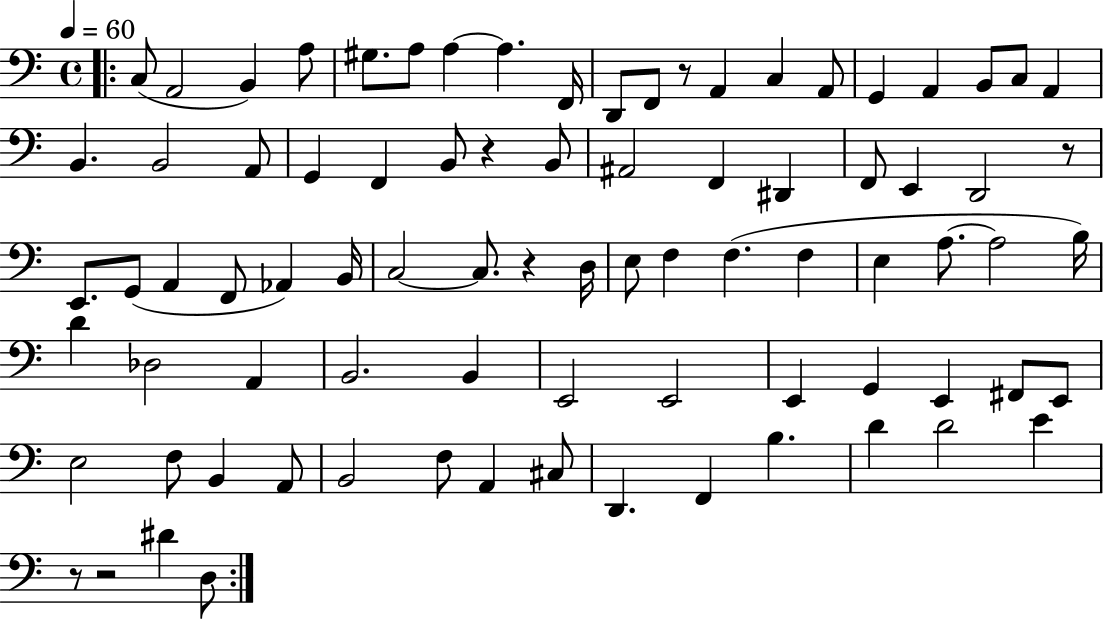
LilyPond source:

{
  \clef bass
  \time 4/4
  \defaultTimeSignature
  \key c \major
  \tempo 4 = 60
  \repeat volta 2 { \bar ".|:" c8( a,2 b,4) a8 | gis8. a8 a4~ a4. f,16 | d,8 f,8 r8 a,4 c4 a,8 | g,4 a,4 b,8 c8 a,4 | \break b,4. b,2 a,8 | g,4 f,4 b,8 r4 b,8 | ais,2 f,4 dis,4 | f,8 e,4 d,2 r8 | \break e,8. g,8( a,4 f,8 aes,4) b,16 | c2~ c8. r4 d16 | e8 f4 f4.( f4 | e4 a8.~ a2 b16) | \break d'4 des2 a,4 | b,2. b,4 | e,2 e,2 | e,4 g,4 e,4 fis,8 e,8 | \break e2 f8 b,4 a,8 | b,2 f8 a,4 cis8 | d,4. f,4 b4. | d'4 d'2 e'4 | \break r8 r2 dis'4 d8 | }
}